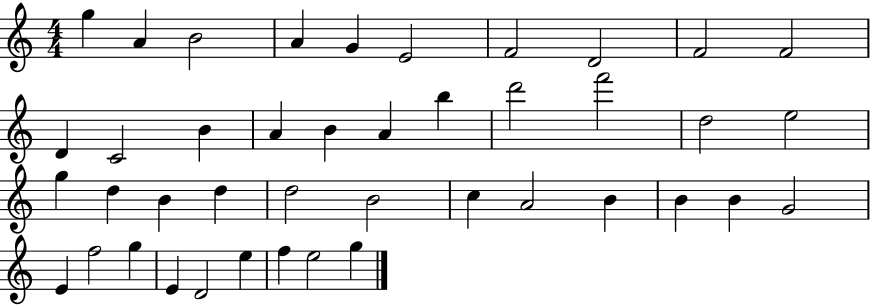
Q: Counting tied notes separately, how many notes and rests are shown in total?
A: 42